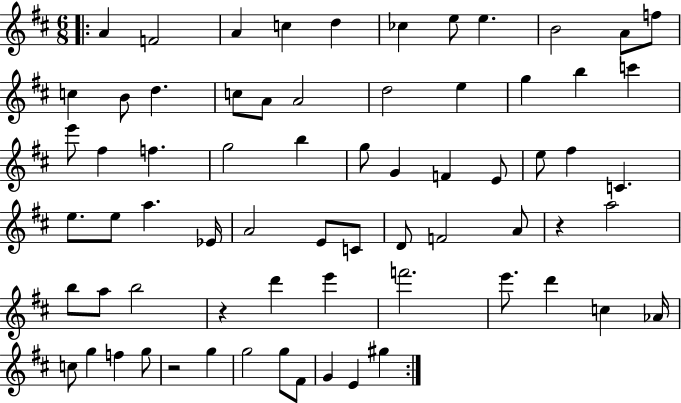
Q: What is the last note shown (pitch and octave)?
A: G#5